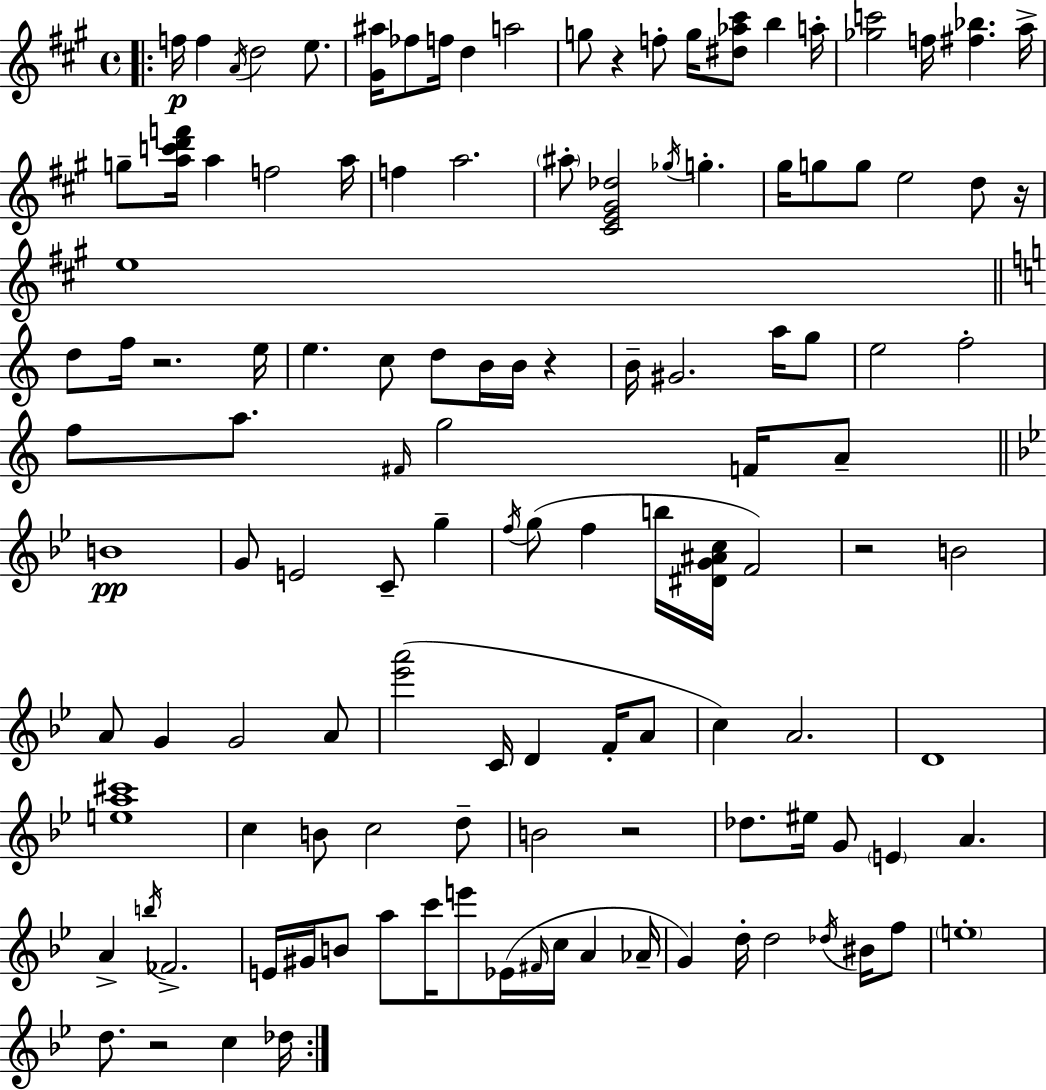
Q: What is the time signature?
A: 4/4